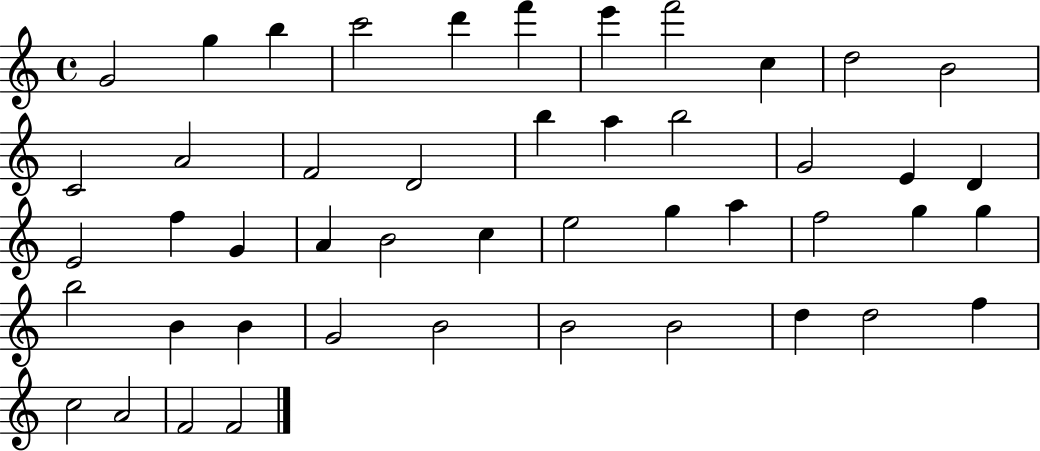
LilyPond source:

{
  \clef treble
  \time 4/4
  \defaultTimeSignature
  \key c \major
  g'2 g''4 b''4 | c'''2 d'''4 f'''4 | e'''4 f'''2 c''4 | d''2 b'2 | \break c'2 a'2 | f'2 d'2 | b''4 a''4 b''2 | g'2 e'4 d'4 | \break e'2 f''4 g'4 | a'4 b'2 c''4 | e''2 g''4 a''4 | f''2 g''4 g''4 | \break b''2 b'4 b'4 | g'2 b'2 | b'2 b'2 | d''4 d''2 f''4 | \break c''2 a'2 | f'2 f'2 | \bar "|."
}